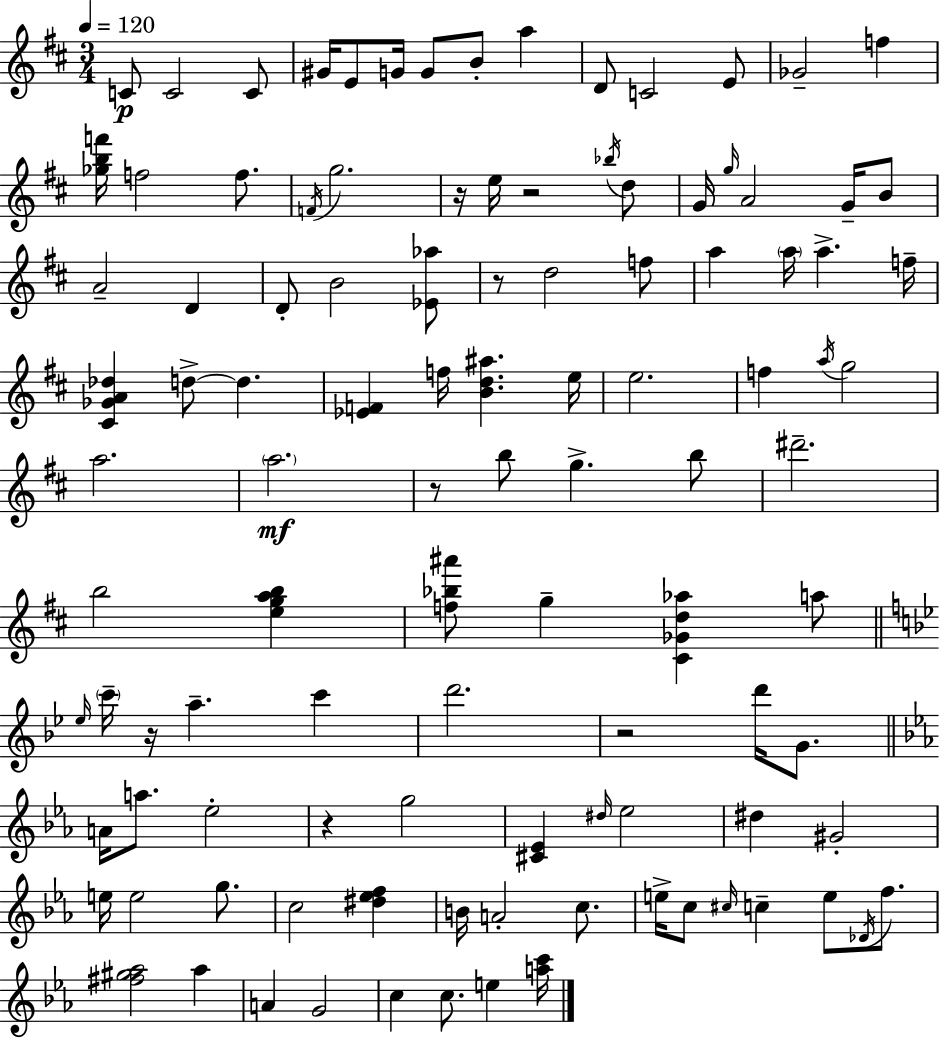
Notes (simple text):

C4/e C4/h C4/e G#4/s E4/e G4/s G4/e B4/e A5/q D4/e C4/h E4/e Gb4/h F5/q [Gb5,B5,F6]/s F5/h F5/e. {F4/s} G5/h. R/s E5/s R/h {Bb5/s} D5/e G4/s {G5/s} A4/h G4/s B4/e A4/h D4/q D4/e B4/h [Eb4,Ab5]/e R/e D5/h F5/e A5/q A5/s A5/q. F5/s [C#4,Gb4,A4,Db5]/q D5/e D5/q. [Eb4,F4]/q F5/s [B4,D5,A#5]/q. E5/s E5/h. F5/q {A5/s} G5/h A5/h. A5/h. R/e B5/e G5/q. B5/e D#6/h. B5/h [E5,G5,A5,B5]/q [F5,Bb5,A#6]/e G5/q [C#4,Gb4,D5,Ab5]/q A5/e {Eb5/s} C6/s R/s A5/q. C6/q D6/h. R/h D6/s G4/e. A4/s A5/e. Eb5/h R/q G5/h [C#4,Eb4]/q {D#5/s} Eb5/h D#5/q G#4/h E5/s E5/h G5/e. C5/h [D#5,Eb5,F5]/q B4/s A4/h C5/e. E5/s C5/e {C#5/s} C5/q E5/e {Db4/s} F5/e. [F#5,G#5,Ab5]/h Ab5/q A4/q G4/h C5/q C5/e. E5/q [A5,C6]/s